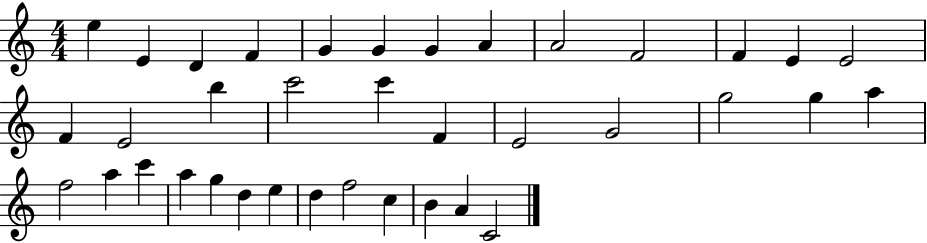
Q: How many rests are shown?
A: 0